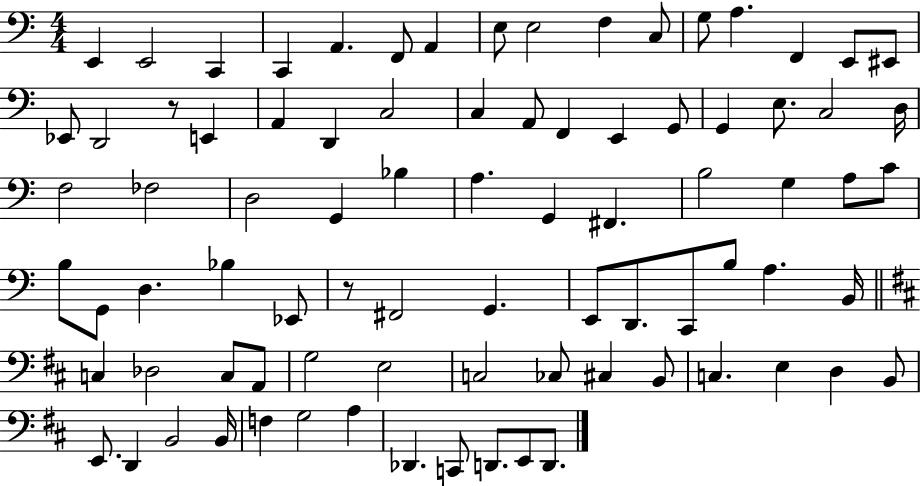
{
  \clef bass
  \numericTimeSignature
  \time 4/4
  \key c \major
  e,4 e,2 c,4 | c,4 a,4. f,8 a,4 | e8 e2 f4 c8 | g8 a4. f,4 e,8 eis,8 | \break ees,8 d,2 r8 e,4 | a,4 d,4 c2 | c4 a,8 f,4 e,4 g,8 | g,4 e8. c2 d16 | \break f2 fes2 | d2 g,4 bes4 | a4. g,4 fis,4. | b2 g4 a8 c'8 | \break b8 g,8 d4. bes4 ees,8 | r8 fis,2 g,4. | e,8 d,8. c,8 b8 a4. b,16 | \bar "||" \break \key b \minor c4 des2 c8 a,8 | g2 e2 | c2 ces8 cis4 b,8 | c4. e4 d4 b,8 | \break e,8. d,4 b,2 b,16 | f4 g2 a4 | des,4. c,8 d,8. e,8 d,8. | \bar "|."
}